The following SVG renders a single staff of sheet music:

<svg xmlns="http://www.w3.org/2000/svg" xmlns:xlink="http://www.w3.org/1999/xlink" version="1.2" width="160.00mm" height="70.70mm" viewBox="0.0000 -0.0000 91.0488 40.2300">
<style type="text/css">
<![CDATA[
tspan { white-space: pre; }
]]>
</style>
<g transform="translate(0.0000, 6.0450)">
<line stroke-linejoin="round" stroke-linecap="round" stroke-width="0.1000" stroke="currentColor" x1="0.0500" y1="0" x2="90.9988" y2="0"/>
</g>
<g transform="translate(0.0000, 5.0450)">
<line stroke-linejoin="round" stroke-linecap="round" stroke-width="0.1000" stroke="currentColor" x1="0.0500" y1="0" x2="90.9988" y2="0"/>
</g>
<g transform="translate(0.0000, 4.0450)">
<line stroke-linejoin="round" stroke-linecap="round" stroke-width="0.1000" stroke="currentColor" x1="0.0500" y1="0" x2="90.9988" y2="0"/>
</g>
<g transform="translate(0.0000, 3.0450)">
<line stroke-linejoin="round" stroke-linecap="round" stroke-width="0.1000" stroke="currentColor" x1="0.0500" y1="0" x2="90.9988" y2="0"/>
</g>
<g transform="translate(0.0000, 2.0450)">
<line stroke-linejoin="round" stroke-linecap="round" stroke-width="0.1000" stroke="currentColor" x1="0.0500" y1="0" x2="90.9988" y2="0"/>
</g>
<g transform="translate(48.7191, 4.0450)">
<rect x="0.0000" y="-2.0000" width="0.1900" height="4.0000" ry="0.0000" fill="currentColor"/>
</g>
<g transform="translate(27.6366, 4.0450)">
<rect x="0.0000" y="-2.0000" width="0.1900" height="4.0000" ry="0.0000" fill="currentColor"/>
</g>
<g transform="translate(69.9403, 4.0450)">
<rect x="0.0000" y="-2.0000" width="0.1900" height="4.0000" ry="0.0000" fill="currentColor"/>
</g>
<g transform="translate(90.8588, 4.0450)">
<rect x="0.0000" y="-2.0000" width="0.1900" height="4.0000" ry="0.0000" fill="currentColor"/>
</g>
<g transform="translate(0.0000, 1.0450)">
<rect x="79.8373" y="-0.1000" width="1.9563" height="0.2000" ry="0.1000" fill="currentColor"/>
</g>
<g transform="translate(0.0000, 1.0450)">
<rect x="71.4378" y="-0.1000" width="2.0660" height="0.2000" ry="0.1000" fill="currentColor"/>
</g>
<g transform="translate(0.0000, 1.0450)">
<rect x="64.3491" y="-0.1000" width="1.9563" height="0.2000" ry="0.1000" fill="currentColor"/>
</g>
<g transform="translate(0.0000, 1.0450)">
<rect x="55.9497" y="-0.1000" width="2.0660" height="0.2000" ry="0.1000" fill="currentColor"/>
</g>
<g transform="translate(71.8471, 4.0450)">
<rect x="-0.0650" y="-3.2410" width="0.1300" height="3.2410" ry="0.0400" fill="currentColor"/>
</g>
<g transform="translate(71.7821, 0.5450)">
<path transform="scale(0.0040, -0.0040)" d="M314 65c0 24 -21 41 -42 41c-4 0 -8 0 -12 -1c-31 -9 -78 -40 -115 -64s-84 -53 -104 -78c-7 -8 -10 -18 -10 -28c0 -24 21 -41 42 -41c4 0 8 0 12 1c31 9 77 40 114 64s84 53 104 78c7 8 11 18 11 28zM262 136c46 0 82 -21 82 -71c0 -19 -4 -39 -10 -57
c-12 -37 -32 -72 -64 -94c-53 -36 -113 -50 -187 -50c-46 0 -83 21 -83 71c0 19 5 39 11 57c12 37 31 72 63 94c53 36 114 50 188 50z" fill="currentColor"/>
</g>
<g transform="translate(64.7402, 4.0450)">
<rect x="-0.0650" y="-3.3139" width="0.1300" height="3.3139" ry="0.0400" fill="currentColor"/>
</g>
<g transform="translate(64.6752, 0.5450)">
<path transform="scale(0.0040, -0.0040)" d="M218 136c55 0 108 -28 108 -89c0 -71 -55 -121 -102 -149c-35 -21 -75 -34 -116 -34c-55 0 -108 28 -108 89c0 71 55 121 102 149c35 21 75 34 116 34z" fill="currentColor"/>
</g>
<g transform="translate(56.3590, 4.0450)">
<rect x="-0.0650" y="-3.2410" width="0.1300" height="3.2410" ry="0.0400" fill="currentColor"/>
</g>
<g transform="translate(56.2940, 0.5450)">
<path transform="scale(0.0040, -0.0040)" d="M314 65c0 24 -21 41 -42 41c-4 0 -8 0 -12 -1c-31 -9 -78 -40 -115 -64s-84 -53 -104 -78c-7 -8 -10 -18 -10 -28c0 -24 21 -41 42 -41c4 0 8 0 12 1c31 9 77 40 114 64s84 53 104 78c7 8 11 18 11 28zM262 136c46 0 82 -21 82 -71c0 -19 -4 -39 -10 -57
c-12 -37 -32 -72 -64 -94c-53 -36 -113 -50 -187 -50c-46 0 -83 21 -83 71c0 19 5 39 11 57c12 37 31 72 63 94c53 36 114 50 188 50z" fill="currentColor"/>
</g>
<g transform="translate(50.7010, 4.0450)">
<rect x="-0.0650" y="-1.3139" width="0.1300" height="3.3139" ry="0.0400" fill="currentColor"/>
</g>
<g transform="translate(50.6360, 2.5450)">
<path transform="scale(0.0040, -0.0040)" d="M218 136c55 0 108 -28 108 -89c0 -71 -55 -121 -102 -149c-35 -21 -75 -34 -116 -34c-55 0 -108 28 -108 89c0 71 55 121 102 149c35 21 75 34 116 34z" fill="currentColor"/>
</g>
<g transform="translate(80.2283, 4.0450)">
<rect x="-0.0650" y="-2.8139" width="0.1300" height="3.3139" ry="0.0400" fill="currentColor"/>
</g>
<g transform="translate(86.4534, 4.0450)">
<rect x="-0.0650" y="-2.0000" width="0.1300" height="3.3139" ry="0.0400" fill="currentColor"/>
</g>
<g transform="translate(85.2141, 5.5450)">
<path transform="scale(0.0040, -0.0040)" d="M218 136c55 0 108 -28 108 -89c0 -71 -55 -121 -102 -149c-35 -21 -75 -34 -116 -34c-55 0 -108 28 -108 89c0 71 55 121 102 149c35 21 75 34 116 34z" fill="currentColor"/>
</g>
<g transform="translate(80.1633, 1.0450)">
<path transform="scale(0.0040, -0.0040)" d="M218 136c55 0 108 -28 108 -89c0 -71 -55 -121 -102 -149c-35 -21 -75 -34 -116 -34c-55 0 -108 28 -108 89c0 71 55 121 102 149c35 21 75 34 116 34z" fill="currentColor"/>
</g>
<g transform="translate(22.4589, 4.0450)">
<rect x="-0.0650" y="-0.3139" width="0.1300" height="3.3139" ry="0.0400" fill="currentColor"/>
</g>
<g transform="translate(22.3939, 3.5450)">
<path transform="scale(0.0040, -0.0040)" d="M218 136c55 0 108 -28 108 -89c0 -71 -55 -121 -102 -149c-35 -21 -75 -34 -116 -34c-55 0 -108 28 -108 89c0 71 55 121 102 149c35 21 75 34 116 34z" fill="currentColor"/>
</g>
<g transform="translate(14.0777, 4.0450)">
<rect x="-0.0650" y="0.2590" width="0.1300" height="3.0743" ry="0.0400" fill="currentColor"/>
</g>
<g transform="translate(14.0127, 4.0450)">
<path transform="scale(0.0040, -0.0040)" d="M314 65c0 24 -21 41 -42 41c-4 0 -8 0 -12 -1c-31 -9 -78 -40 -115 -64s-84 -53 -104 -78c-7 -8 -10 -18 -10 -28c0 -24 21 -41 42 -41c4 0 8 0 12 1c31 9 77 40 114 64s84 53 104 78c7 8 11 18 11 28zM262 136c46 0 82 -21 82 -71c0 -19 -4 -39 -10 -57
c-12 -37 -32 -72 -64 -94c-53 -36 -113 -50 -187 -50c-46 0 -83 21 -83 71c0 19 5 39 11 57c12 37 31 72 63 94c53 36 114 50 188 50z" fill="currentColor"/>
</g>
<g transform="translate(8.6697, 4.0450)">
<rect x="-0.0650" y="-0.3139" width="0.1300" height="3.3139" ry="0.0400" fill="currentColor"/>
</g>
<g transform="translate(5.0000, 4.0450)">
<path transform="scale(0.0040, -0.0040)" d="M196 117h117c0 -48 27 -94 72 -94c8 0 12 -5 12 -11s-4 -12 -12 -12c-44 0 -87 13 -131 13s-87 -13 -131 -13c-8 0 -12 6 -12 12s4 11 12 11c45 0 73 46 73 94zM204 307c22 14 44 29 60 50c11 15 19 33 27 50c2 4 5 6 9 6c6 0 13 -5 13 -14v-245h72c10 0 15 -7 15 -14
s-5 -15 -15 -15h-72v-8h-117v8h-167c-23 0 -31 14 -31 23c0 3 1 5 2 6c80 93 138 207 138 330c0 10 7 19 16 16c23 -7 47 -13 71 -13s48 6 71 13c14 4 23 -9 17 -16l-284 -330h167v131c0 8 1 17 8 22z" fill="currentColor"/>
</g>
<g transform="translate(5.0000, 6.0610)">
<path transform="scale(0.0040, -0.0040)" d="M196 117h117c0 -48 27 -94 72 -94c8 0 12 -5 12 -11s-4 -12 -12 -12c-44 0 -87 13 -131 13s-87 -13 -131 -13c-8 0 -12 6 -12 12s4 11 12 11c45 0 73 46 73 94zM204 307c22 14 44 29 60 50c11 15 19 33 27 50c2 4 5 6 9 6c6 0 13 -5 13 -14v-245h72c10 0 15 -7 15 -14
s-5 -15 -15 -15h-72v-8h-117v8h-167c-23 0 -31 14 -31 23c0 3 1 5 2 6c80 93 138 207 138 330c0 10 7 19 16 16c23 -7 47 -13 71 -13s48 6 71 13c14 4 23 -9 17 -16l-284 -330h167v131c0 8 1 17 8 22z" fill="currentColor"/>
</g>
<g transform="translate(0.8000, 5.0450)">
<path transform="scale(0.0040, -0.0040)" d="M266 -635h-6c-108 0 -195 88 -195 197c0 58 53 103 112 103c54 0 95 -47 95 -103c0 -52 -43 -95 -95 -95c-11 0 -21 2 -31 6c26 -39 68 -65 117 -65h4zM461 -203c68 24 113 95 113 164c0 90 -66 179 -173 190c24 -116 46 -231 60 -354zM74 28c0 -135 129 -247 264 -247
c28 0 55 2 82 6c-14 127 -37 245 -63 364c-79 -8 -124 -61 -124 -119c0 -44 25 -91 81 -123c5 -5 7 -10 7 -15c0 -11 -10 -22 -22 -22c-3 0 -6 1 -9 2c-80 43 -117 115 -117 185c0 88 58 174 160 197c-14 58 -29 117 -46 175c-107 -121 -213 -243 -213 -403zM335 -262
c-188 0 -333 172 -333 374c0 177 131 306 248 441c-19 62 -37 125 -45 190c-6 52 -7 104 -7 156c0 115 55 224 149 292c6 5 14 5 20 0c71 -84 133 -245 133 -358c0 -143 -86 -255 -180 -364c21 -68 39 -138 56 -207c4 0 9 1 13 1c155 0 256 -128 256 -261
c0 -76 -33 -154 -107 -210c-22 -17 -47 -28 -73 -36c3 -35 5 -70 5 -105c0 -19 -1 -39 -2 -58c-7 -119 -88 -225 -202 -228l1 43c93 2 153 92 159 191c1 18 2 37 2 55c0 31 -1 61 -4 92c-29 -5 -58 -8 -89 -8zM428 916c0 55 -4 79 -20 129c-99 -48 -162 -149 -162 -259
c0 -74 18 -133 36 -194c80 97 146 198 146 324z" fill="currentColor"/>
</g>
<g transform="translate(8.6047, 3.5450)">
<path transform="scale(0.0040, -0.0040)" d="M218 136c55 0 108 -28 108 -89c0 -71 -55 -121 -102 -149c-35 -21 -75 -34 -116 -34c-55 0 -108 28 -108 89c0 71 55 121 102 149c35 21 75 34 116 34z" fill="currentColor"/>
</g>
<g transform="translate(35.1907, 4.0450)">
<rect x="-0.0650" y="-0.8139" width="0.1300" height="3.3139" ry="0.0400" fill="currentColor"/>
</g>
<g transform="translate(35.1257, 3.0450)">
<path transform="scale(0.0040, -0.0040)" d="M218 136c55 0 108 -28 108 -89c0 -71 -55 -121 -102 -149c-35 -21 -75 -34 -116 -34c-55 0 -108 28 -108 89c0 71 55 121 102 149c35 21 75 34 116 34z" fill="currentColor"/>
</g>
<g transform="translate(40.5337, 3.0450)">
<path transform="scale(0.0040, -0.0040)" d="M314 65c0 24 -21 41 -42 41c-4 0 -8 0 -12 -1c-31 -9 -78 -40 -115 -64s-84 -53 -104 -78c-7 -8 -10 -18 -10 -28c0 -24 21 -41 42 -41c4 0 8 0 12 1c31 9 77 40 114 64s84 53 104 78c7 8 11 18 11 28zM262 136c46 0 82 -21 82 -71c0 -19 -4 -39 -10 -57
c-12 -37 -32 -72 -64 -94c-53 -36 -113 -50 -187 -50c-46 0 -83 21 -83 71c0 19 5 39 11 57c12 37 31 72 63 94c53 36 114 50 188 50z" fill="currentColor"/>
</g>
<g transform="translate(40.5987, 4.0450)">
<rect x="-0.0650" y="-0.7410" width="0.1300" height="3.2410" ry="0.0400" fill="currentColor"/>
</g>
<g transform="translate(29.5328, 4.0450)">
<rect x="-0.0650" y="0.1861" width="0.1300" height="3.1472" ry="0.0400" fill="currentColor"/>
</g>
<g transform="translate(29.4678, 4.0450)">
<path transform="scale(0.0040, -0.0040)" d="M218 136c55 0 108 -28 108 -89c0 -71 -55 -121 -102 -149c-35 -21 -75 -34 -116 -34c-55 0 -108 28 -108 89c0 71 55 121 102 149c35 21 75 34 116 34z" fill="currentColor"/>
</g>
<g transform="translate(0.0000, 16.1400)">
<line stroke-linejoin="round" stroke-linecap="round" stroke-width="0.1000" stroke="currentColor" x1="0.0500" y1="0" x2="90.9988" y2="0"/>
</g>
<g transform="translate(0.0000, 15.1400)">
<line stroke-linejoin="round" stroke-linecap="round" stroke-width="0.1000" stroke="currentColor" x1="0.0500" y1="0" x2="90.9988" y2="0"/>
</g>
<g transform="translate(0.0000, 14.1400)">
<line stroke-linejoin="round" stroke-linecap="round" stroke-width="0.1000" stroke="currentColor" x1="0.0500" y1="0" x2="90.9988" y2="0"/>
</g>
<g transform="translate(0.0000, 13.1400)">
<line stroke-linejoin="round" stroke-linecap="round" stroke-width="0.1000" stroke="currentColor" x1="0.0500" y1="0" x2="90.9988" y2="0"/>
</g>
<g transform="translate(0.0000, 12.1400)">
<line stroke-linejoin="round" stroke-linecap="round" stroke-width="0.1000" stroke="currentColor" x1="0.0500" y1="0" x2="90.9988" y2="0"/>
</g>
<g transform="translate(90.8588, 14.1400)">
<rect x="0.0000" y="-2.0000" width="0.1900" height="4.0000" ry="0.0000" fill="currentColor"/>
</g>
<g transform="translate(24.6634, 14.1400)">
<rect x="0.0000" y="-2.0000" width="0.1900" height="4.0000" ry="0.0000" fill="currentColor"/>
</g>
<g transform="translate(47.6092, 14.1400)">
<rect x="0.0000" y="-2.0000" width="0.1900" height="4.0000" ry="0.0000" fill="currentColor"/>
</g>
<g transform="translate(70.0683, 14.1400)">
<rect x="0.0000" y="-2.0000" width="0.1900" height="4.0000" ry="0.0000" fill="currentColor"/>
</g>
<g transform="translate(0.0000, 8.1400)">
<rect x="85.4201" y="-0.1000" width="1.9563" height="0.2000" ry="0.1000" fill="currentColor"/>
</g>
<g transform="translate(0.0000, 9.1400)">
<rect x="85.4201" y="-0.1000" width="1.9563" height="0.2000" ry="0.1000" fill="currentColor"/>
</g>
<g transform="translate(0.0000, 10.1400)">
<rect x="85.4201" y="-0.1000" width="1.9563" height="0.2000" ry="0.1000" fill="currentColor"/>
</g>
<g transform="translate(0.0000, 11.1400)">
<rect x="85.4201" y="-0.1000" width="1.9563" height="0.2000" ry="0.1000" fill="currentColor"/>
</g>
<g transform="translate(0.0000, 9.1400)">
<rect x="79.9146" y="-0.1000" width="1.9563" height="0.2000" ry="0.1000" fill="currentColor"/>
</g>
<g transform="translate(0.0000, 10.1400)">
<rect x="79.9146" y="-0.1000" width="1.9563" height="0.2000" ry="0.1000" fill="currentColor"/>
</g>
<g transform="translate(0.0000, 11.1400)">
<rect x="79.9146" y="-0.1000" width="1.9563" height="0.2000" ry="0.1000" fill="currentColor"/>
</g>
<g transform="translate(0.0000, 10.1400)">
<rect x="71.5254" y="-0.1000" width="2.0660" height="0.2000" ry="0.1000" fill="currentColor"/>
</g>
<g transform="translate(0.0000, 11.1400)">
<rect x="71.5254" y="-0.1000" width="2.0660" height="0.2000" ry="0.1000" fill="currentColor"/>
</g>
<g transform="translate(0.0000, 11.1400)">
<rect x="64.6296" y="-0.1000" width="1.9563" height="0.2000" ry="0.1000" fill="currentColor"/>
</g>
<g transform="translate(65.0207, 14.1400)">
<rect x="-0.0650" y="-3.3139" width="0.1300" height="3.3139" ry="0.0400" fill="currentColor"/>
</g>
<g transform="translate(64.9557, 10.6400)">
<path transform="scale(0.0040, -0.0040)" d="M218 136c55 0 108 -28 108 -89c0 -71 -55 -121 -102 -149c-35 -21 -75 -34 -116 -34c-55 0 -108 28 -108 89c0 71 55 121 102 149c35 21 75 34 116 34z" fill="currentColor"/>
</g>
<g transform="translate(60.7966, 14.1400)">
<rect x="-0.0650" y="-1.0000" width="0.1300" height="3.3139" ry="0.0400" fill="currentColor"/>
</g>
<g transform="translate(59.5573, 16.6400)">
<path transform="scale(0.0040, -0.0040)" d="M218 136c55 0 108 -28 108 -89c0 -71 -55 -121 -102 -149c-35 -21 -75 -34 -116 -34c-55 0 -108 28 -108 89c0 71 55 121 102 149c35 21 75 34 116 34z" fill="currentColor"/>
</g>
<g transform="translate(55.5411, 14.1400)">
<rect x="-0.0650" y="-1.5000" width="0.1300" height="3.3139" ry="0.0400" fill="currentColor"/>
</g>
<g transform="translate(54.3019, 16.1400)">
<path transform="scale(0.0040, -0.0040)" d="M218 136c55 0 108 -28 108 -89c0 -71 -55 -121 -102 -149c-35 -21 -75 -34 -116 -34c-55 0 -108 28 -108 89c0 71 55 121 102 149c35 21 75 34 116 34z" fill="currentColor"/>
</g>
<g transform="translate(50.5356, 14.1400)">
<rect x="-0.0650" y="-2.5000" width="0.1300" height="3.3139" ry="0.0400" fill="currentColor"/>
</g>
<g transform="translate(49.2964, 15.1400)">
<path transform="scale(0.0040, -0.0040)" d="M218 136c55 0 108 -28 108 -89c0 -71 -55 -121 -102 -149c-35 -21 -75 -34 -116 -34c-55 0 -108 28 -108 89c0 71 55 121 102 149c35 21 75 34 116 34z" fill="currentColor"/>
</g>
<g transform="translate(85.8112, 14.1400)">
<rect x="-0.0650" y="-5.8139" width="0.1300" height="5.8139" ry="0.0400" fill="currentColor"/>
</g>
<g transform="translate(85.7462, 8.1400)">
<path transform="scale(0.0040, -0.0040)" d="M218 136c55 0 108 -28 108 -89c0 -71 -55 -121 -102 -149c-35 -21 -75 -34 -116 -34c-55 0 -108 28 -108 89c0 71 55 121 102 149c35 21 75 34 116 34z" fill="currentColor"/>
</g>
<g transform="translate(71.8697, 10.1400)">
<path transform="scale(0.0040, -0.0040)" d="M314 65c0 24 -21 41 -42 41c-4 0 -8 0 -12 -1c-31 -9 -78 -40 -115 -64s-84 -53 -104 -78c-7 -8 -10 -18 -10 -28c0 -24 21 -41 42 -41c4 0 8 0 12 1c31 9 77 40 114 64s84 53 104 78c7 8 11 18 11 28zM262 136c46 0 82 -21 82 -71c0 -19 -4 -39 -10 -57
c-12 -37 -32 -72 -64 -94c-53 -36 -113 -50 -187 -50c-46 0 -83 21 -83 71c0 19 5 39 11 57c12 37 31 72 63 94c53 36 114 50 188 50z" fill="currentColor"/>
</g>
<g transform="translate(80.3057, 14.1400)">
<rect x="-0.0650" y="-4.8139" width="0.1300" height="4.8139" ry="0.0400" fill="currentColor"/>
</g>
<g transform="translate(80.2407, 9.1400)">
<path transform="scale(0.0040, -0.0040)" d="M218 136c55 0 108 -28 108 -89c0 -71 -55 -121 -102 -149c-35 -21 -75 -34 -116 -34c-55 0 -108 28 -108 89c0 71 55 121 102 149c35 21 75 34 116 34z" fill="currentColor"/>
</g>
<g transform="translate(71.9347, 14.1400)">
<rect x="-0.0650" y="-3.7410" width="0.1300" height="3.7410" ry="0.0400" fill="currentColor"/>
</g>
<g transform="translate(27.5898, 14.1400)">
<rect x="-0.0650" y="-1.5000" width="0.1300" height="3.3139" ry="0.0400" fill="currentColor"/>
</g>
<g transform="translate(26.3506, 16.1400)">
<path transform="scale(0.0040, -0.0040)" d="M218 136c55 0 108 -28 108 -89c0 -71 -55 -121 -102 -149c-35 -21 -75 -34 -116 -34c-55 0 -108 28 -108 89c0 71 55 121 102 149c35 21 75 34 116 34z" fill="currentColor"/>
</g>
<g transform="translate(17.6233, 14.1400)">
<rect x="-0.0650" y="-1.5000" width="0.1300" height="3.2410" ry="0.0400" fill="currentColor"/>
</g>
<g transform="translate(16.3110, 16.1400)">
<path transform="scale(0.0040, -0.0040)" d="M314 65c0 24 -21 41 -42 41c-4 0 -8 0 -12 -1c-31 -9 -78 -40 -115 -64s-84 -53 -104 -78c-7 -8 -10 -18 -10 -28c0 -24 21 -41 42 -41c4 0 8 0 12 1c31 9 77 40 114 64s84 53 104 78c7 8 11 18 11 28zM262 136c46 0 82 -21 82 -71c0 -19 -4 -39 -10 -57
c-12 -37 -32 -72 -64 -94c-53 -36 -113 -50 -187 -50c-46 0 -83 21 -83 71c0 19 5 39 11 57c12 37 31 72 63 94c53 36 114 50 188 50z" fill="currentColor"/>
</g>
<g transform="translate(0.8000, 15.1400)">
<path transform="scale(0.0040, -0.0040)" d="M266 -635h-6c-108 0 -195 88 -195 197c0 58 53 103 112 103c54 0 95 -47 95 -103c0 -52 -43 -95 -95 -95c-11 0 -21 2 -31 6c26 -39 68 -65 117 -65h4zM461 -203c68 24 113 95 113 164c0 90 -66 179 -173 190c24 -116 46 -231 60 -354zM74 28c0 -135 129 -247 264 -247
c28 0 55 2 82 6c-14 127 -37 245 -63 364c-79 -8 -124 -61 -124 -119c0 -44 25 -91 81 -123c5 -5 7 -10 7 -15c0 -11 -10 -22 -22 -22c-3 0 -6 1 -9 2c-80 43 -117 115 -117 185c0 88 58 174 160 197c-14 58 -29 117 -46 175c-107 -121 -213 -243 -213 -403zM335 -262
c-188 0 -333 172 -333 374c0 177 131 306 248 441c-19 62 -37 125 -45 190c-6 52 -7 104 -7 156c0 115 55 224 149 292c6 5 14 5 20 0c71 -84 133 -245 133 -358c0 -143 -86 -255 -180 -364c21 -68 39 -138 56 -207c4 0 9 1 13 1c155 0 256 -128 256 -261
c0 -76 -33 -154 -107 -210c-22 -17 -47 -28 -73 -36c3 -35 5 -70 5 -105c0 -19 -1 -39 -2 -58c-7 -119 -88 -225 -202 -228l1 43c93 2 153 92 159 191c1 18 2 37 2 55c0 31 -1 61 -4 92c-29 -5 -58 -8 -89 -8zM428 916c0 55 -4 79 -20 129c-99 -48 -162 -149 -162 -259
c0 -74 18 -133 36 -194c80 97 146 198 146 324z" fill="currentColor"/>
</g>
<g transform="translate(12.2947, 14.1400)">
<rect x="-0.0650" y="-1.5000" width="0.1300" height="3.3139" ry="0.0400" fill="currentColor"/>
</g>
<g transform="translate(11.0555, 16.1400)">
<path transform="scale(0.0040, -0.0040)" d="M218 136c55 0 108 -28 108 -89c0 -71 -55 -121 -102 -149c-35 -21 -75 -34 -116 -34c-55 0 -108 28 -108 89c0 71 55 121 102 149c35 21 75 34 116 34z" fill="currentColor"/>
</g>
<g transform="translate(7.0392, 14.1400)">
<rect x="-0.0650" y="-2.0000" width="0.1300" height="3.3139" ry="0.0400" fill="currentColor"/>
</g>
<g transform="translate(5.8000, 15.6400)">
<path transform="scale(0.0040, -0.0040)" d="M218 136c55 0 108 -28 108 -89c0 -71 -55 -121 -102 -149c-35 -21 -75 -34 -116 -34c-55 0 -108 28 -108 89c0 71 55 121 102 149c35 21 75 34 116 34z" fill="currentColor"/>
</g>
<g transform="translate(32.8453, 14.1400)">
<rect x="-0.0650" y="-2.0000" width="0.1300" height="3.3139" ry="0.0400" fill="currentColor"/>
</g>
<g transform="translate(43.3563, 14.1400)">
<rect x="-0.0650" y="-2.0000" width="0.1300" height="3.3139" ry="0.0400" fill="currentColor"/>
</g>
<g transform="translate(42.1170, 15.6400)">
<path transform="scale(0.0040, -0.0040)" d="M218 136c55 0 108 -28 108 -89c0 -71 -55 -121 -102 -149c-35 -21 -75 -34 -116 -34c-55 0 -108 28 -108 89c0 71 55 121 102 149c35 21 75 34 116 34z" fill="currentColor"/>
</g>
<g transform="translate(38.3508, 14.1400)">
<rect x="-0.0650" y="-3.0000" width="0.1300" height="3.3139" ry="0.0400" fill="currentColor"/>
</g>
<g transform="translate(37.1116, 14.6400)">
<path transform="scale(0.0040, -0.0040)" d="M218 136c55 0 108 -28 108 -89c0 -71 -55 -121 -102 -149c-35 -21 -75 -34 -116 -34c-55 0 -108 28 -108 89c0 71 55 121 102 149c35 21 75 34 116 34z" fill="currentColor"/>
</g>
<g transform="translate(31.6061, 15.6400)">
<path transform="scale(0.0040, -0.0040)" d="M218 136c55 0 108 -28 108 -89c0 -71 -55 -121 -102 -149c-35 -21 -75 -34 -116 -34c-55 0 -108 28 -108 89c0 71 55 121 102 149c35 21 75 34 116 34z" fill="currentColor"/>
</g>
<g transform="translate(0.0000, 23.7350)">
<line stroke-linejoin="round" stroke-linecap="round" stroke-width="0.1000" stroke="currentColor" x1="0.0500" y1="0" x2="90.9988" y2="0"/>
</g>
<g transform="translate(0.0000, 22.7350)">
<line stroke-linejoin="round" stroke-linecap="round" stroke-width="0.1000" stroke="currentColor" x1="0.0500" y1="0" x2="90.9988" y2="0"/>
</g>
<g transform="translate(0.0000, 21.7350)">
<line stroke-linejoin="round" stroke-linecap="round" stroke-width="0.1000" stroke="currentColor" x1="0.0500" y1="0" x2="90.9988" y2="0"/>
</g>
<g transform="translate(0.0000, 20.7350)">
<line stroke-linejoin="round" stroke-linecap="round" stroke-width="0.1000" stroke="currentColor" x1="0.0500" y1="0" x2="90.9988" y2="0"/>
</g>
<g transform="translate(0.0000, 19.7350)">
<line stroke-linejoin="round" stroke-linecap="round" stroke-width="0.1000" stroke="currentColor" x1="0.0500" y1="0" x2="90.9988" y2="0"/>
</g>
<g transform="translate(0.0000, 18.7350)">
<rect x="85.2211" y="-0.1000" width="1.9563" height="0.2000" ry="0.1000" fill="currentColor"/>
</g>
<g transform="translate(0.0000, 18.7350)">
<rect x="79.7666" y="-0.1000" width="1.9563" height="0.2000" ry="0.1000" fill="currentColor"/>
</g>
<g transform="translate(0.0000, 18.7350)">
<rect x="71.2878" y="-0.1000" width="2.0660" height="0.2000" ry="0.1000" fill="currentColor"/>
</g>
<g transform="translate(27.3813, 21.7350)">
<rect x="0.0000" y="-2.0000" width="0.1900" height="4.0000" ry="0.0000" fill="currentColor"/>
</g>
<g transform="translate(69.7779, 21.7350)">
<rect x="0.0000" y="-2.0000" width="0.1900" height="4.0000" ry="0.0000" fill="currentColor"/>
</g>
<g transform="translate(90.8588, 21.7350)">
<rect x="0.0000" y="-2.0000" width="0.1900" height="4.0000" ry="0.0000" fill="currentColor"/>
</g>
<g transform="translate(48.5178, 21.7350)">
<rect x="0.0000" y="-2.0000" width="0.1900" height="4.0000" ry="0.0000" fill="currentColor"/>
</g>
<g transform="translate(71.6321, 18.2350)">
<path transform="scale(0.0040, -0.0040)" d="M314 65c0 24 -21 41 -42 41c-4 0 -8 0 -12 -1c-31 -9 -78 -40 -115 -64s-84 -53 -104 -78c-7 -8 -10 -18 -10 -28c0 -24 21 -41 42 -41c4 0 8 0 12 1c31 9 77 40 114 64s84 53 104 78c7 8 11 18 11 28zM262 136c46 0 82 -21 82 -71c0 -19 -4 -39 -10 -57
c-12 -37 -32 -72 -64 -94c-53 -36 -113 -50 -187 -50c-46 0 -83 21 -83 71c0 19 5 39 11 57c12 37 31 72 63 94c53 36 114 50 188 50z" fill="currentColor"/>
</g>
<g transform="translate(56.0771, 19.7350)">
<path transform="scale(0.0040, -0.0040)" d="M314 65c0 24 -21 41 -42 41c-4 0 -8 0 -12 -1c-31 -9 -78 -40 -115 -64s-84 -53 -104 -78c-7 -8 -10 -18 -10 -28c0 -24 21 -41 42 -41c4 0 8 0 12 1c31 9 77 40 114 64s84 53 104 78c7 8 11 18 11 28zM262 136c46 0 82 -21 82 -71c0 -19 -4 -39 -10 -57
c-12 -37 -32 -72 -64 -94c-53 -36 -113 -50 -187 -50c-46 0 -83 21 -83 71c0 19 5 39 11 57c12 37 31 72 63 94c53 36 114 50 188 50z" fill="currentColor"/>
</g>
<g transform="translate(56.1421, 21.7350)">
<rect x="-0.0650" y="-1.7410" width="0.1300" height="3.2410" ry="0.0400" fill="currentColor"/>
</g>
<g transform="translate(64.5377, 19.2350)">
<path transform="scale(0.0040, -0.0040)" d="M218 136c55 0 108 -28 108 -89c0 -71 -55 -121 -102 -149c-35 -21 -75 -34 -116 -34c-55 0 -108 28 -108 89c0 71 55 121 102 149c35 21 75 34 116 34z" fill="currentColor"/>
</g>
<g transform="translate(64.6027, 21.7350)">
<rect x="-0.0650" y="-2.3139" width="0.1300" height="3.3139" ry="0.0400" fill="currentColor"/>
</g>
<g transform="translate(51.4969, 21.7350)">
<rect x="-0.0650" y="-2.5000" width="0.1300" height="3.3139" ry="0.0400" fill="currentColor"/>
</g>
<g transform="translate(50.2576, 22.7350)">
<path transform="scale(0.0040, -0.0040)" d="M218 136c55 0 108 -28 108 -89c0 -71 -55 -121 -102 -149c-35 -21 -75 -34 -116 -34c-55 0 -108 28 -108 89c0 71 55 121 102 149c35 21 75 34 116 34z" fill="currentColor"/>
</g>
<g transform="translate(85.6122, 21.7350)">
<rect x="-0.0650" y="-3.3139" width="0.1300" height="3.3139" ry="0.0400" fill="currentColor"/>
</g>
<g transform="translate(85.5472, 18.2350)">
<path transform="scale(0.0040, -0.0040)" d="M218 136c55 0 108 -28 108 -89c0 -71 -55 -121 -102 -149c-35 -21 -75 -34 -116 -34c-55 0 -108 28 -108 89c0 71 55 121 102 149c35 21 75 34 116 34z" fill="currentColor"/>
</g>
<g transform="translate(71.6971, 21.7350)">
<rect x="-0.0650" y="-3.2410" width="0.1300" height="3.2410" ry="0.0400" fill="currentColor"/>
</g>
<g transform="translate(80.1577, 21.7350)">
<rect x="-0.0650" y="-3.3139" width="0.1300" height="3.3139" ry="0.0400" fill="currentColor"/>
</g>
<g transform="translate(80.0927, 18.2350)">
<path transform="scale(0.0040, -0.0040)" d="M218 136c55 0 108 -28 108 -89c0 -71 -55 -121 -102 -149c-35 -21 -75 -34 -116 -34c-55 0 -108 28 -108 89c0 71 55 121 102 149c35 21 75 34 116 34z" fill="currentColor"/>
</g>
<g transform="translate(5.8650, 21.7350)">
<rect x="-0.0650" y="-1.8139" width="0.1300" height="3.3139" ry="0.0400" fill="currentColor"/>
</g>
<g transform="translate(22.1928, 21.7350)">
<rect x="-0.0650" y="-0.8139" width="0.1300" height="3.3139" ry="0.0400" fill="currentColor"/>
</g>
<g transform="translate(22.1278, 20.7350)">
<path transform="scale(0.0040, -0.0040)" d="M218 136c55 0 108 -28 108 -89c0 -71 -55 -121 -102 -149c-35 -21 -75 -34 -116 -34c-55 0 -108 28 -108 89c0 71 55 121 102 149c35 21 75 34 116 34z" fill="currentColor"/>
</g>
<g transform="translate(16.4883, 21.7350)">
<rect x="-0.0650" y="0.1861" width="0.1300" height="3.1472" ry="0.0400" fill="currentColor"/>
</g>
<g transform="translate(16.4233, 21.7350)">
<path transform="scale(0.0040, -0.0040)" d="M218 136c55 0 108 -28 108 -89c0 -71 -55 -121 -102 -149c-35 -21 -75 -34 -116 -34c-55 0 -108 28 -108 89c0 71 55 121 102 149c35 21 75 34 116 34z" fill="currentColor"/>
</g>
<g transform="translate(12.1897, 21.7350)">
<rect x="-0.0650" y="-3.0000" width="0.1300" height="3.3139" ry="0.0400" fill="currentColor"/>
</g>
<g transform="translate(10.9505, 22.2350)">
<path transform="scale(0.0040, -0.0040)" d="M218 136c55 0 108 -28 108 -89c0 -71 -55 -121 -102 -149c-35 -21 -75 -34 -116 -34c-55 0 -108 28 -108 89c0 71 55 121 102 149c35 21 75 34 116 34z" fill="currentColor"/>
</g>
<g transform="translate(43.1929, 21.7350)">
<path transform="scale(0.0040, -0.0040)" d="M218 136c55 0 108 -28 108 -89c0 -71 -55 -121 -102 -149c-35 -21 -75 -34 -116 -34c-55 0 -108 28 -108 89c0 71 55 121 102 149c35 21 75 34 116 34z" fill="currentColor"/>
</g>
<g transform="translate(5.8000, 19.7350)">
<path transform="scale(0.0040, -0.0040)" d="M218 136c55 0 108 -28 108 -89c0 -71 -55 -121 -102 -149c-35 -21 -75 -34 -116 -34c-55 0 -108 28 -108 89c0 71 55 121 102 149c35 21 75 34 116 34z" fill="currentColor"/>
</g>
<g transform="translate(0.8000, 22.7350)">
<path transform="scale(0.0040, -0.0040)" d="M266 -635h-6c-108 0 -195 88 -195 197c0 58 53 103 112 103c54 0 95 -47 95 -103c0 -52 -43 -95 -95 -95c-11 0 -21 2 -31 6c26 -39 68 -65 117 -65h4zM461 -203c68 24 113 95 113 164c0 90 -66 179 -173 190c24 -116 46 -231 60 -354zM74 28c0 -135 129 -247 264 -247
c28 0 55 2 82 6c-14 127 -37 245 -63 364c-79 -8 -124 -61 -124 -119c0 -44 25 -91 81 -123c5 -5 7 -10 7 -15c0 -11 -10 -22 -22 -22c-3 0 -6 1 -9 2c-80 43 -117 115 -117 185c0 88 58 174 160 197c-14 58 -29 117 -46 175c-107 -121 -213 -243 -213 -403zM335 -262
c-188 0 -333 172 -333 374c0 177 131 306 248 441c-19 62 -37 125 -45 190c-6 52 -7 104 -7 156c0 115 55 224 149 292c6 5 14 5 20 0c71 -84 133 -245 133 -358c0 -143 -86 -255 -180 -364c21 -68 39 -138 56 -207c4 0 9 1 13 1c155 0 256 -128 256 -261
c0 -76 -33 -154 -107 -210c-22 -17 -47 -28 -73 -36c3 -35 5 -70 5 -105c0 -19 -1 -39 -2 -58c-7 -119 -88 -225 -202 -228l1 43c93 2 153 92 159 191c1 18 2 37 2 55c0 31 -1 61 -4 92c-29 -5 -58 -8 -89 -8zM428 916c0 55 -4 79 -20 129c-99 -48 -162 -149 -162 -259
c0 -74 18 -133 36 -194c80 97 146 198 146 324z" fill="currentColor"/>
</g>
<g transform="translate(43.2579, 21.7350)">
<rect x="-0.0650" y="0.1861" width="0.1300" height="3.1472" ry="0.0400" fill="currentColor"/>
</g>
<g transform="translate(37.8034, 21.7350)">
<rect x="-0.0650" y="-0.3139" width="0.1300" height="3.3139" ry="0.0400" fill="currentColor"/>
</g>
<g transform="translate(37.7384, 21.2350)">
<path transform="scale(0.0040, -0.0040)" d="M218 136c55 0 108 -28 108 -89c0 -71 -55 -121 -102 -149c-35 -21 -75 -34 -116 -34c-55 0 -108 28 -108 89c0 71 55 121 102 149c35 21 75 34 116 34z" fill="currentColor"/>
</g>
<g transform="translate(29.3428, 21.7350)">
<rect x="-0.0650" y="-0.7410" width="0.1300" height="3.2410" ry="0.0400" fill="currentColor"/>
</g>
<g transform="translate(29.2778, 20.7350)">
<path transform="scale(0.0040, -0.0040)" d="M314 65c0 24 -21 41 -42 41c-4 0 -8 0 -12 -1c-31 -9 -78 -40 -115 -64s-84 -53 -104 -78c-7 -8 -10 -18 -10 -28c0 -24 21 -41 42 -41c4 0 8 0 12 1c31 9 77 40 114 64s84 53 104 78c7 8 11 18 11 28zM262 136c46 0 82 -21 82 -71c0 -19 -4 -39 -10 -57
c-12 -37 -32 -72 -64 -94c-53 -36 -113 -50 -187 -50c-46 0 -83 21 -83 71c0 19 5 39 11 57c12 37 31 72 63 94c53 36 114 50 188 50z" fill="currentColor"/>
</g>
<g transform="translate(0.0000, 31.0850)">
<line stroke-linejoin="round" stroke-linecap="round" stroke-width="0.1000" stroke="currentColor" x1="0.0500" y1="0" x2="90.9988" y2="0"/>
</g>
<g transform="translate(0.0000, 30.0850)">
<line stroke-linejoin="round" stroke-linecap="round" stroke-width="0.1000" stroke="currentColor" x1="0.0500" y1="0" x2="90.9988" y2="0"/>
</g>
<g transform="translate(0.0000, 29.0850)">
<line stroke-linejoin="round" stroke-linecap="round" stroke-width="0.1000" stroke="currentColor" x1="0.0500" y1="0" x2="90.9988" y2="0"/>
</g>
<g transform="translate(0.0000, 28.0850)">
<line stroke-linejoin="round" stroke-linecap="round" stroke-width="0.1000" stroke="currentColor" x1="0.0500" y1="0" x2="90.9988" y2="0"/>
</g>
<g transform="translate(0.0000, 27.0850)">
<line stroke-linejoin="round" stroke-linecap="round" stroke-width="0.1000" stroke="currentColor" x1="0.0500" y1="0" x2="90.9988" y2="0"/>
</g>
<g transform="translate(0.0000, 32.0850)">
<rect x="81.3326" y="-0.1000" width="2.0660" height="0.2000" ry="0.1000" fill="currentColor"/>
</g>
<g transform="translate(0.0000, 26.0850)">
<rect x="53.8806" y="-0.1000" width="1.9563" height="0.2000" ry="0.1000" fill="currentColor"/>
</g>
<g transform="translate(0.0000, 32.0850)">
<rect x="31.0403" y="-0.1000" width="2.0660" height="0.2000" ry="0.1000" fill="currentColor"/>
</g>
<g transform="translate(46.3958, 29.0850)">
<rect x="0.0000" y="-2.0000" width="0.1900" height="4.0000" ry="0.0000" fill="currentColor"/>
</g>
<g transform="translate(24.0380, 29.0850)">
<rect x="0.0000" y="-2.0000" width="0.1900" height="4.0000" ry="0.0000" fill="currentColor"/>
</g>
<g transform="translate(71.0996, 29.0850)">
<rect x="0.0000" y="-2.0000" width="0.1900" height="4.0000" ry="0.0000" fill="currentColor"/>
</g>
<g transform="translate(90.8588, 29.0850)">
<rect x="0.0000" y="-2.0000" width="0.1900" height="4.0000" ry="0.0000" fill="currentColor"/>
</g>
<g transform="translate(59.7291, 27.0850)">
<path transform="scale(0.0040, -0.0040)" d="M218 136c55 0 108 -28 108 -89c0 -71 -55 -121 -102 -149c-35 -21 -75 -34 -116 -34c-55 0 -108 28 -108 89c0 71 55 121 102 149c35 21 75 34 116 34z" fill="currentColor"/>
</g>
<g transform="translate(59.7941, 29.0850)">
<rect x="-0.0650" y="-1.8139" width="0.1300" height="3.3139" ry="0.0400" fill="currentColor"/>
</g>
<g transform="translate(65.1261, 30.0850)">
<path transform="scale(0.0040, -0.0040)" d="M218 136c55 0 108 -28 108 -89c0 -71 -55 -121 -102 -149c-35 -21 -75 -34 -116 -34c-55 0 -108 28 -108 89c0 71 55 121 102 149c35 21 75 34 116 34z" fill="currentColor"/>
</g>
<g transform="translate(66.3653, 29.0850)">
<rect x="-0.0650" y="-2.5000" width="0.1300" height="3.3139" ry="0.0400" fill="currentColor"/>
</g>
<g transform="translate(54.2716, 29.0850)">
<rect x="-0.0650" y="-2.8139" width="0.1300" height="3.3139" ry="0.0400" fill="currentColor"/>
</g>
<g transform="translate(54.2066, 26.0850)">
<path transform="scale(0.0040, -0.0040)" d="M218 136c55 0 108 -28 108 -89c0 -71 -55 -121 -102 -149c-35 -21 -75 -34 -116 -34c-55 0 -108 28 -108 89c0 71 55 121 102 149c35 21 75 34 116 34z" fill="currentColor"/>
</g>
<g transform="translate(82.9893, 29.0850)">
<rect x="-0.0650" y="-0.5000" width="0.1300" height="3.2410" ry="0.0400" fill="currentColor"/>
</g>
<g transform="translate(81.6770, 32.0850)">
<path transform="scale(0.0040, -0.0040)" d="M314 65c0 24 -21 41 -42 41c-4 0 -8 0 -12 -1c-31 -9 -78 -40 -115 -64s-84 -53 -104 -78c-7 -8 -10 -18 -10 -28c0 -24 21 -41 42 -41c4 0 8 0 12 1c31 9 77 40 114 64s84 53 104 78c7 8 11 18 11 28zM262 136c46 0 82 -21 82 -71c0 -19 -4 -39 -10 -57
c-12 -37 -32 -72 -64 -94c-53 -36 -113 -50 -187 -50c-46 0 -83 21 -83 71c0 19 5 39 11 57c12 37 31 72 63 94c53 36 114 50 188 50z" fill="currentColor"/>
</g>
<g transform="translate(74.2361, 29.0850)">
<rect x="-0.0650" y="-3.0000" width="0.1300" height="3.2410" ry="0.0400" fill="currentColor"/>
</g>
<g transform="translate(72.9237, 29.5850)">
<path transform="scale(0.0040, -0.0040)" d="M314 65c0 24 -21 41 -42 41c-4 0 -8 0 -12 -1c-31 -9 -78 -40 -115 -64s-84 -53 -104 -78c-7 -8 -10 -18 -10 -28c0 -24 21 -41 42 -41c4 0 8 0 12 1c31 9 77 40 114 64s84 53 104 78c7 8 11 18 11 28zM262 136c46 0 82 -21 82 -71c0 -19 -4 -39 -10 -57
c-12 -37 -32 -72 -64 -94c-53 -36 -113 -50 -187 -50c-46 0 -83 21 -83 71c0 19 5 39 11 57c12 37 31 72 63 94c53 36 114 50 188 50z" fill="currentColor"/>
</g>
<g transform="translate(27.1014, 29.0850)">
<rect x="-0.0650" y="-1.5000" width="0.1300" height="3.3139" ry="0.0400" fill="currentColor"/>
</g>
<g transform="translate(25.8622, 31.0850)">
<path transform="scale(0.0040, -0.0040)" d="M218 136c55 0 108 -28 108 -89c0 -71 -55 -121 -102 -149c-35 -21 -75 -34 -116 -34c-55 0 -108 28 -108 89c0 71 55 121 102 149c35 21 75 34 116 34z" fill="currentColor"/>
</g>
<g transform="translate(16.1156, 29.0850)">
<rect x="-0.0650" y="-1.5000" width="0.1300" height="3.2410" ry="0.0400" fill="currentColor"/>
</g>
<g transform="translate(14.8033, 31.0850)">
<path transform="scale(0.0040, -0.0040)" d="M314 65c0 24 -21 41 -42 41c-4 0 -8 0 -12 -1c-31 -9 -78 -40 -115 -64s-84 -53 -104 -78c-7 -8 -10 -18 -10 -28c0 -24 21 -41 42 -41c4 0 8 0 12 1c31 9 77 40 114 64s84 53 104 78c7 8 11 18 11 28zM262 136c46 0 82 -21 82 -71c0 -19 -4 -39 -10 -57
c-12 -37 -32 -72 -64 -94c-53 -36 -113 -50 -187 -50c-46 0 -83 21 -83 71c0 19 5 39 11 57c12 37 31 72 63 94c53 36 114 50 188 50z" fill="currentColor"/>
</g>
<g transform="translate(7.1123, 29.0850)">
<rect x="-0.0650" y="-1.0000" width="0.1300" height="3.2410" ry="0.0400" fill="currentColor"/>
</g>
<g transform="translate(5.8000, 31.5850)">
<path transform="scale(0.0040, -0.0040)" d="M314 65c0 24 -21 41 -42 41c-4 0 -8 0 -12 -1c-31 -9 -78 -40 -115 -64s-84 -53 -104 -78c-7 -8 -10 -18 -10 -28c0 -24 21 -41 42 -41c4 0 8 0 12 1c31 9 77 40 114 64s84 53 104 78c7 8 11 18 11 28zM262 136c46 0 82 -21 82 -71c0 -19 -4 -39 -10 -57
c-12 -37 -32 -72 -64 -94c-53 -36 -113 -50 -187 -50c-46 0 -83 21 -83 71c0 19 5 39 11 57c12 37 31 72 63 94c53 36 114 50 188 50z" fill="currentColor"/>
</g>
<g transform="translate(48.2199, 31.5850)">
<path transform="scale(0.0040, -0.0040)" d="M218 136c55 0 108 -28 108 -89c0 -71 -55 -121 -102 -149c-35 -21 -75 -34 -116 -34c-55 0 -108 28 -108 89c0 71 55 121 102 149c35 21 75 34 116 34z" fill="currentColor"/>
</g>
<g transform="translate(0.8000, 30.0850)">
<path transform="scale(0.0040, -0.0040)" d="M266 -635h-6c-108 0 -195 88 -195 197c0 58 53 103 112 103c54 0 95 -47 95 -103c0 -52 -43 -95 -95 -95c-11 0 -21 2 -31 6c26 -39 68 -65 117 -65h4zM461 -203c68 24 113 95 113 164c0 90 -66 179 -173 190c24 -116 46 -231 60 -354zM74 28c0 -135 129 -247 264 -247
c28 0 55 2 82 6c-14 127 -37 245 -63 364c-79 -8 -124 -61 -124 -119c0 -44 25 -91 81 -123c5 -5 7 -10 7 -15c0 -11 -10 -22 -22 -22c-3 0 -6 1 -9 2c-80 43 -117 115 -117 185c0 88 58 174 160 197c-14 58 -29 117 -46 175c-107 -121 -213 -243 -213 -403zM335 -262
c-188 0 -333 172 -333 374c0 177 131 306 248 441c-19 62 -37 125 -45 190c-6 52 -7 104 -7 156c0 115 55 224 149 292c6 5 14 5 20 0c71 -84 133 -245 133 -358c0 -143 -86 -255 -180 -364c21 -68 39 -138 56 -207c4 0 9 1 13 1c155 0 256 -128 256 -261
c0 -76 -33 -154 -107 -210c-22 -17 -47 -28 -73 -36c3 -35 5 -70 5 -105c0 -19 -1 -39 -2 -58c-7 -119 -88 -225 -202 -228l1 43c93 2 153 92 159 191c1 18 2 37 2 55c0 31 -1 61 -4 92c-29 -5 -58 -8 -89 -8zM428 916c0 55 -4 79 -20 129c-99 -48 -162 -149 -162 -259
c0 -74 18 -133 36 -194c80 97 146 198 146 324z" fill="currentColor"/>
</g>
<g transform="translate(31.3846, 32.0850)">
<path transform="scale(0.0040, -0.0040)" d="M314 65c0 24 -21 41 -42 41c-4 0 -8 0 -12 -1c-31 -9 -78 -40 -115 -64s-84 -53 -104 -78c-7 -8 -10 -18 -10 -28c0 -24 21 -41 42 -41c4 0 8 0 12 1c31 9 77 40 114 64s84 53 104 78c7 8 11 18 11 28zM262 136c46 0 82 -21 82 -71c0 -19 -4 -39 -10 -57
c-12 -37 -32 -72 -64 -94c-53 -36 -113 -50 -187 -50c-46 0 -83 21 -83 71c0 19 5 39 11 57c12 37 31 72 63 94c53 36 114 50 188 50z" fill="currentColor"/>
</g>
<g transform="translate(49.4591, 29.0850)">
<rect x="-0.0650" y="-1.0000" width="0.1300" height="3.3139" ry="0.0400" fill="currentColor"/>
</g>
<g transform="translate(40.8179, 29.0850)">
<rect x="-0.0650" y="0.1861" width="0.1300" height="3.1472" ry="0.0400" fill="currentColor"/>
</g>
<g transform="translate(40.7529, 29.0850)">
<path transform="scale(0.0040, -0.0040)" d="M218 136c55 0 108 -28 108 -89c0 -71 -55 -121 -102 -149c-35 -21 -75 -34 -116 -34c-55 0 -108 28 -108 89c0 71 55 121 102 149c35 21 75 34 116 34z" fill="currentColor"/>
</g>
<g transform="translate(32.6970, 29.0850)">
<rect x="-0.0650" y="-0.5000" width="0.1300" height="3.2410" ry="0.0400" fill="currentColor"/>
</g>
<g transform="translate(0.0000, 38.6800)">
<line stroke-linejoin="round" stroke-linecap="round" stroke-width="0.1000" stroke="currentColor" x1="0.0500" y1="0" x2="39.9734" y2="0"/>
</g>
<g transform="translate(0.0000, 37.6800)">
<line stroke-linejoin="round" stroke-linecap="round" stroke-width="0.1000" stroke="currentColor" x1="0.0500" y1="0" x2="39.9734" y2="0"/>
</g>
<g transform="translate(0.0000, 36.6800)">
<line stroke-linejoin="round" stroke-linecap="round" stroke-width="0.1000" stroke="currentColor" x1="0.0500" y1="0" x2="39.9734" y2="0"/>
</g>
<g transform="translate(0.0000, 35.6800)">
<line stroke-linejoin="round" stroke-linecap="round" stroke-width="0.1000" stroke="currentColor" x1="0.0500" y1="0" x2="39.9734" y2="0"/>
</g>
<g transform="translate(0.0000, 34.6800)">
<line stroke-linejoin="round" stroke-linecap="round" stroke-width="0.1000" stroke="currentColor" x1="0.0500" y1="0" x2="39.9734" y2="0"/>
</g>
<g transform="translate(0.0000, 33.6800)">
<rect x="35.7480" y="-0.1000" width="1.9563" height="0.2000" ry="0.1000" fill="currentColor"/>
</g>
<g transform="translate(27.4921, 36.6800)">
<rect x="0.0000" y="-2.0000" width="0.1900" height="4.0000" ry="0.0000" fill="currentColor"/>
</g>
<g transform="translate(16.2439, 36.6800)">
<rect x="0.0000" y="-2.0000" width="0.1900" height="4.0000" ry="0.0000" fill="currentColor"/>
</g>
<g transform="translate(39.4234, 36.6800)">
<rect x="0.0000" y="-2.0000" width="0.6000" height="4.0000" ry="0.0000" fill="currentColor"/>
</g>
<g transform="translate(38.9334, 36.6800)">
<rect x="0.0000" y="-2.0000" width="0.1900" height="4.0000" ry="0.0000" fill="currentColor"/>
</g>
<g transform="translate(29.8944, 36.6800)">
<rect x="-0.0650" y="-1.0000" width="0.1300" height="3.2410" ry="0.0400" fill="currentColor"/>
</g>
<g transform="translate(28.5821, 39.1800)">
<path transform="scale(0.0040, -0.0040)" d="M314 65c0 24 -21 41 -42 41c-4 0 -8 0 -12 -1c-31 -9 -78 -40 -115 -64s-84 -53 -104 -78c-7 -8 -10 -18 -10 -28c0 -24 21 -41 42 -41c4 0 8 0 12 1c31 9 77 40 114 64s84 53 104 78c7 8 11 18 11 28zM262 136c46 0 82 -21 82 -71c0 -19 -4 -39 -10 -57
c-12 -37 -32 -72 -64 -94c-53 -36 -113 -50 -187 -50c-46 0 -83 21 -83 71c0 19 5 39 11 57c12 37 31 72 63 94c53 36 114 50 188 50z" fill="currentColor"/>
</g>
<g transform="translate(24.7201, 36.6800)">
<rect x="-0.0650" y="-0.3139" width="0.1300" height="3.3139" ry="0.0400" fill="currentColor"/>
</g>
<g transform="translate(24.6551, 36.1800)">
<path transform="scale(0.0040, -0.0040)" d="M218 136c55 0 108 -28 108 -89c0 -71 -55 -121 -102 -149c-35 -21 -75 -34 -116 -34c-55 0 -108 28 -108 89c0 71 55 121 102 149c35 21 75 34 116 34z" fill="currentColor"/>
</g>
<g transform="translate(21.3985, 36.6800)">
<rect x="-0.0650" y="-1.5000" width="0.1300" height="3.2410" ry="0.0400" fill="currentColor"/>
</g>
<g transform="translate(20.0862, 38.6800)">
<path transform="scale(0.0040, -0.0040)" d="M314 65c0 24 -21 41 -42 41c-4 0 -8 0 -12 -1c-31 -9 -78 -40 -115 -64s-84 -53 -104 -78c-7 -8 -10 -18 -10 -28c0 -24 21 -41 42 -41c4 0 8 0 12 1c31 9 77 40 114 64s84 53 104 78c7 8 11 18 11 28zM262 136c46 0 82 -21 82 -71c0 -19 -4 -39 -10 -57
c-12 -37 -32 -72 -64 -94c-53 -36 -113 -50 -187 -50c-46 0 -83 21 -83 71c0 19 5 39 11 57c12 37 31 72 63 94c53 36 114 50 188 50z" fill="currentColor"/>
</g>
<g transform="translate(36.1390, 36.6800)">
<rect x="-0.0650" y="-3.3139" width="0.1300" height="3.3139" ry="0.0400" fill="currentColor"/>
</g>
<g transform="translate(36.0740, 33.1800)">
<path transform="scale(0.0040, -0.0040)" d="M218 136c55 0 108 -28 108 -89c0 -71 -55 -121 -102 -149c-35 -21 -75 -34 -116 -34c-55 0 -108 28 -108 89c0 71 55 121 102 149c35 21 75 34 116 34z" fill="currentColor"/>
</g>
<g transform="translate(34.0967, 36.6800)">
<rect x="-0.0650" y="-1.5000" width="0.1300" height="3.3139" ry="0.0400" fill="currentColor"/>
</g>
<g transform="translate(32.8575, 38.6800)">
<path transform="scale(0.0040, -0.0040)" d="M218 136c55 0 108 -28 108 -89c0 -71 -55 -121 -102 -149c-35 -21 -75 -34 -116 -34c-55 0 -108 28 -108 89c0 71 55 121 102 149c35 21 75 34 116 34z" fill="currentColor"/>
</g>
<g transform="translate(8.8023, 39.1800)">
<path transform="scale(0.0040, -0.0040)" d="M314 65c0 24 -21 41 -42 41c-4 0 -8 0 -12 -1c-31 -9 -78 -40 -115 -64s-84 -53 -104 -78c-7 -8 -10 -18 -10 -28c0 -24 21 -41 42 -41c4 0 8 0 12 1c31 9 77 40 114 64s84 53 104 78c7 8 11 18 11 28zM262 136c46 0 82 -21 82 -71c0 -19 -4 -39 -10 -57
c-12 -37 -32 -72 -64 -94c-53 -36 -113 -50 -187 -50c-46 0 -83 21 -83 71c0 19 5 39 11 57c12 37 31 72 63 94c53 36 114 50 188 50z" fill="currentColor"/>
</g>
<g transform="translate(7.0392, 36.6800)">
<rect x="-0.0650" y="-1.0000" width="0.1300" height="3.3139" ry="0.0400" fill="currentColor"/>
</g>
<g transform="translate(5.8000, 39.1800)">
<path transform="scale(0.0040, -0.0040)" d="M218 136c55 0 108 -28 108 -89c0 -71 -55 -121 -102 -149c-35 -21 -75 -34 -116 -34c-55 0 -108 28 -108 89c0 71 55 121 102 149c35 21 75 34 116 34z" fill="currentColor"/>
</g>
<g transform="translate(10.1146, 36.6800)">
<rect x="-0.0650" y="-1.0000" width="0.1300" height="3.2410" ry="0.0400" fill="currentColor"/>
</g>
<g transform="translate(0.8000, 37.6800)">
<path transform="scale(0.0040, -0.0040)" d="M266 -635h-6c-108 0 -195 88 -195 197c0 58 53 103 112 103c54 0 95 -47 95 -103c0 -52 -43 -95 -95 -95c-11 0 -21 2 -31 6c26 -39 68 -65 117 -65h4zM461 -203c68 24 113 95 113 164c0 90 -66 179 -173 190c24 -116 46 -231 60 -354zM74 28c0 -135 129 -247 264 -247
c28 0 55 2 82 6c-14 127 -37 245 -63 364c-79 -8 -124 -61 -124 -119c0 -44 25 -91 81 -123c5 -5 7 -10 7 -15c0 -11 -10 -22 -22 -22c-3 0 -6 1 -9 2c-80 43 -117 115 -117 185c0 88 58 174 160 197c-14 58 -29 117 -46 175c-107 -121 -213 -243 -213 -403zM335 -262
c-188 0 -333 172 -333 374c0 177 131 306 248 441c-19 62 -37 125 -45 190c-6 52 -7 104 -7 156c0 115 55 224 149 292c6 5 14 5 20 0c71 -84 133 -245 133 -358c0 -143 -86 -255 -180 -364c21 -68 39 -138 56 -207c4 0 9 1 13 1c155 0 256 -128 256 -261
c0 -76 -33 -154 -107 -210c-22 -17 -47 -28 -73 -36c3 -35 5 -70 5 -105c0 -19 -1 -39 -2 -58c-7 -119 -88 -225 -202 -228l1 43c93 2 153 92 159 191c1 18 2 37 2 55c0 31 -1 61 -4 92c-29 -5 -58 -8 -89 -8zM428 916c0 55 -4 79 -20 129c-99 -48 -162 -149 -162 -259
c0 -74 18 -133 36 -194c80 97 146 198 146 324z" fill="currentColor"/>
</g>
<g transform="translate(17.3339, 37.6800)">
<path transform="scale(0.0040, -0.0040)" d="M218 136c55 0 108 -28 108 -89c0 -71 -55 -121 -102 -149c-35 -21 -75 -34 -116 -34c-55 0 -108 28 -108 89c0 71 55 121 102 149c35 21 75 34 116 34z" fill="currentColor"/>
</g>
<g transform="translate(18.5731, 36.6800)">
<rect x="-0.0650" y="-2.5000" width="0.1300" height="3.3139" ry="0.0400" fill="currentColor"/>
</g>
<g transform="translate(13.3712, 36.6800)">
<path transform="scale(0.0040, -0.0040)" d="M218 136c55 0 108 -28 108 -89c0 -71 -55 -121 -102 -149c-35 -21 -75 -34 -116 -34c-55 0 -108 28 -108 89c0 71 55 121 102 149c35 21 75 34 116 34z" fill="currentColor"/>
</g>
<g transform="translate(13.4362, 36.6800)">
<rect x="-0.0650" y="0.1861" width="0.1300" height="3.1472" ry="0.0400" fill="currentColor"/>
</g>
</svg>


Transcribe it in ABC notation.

X:1
T:
M:4/4
L:1/8
K:C
c2 B4 c2 | B2 d2 d4 | e2 b4 b2 | b4 a2 F2 |
F2 E2 E4 | E2 F2 A2 F2 | G2 E2 D2 b2 | c'4 e'2 g'2 |
f2 A2 B2 d2 | d4 c2 B2 | G2 f4 g2 | b4 b2 b2 |
D4 E4 | E2 C4 B2 | D2 a2 f2 G2 | A4 C4 |
D2 D4 B2 | G2 E4 c2 | D4 E2 b2 |]